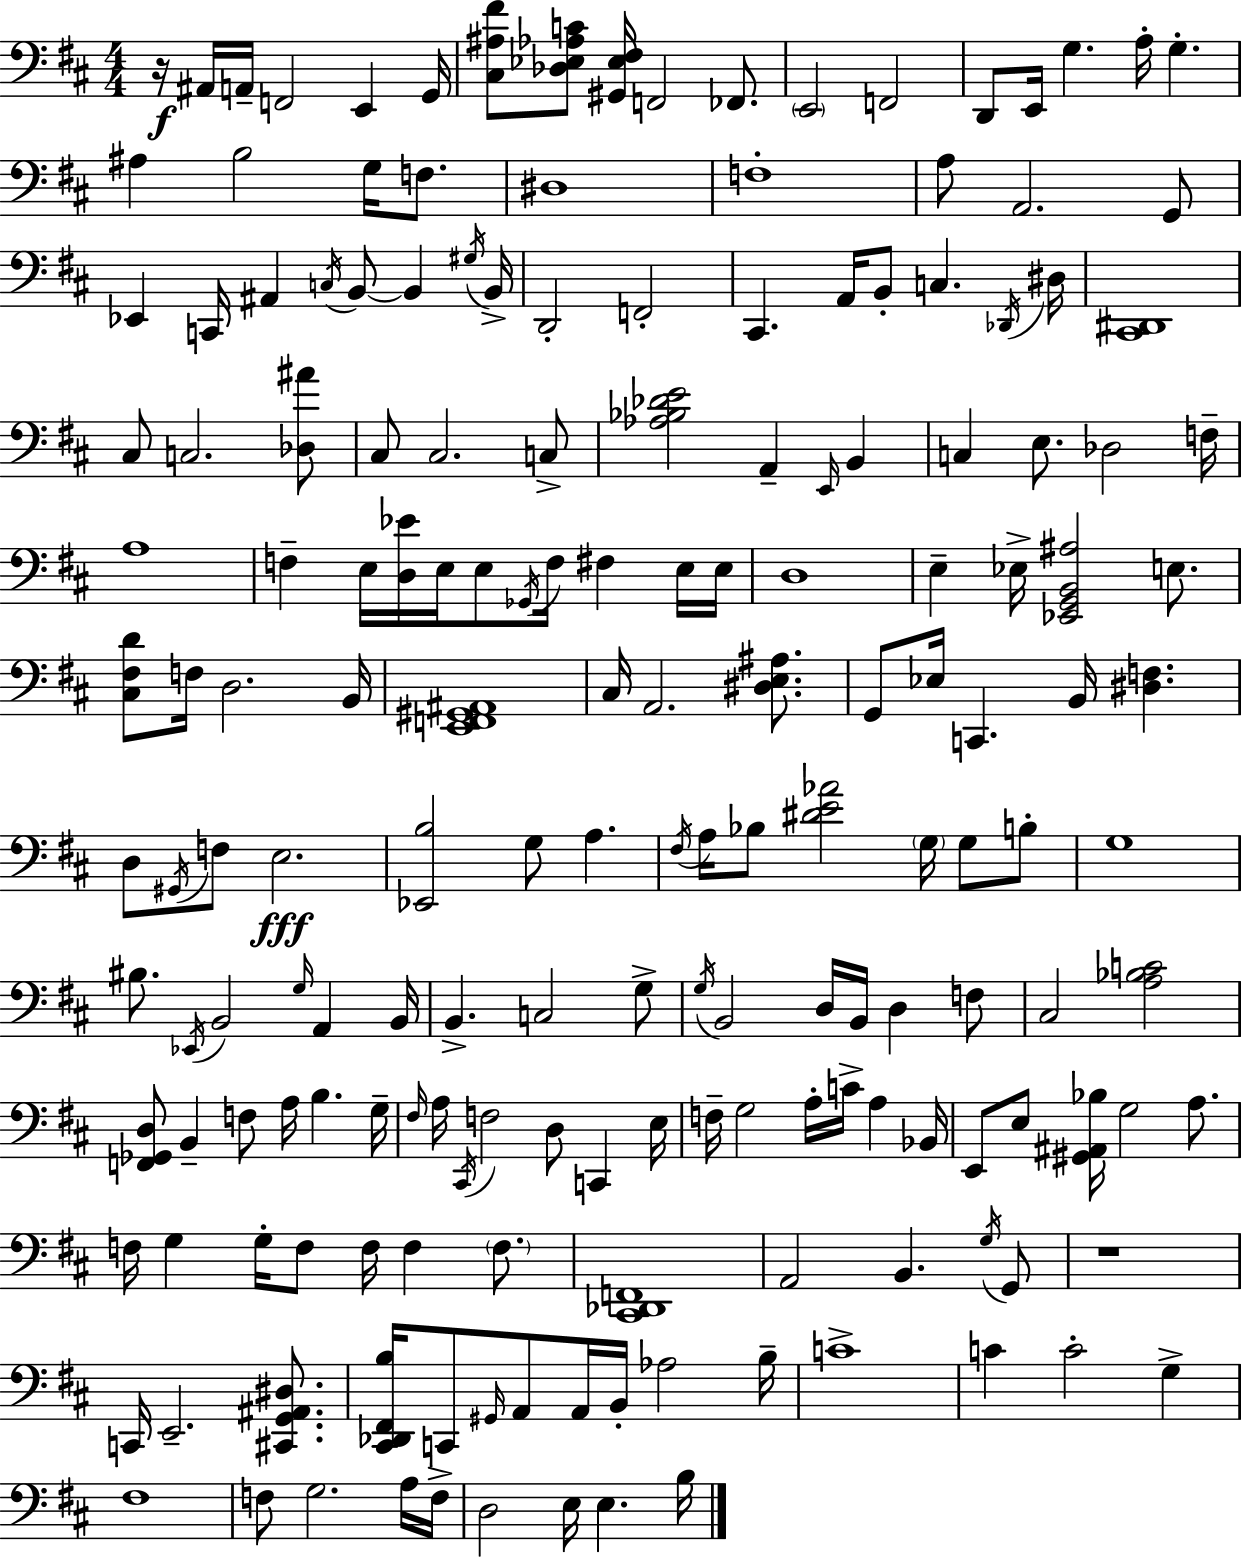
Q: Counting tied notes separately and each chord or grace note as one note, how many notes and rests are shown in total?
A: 180